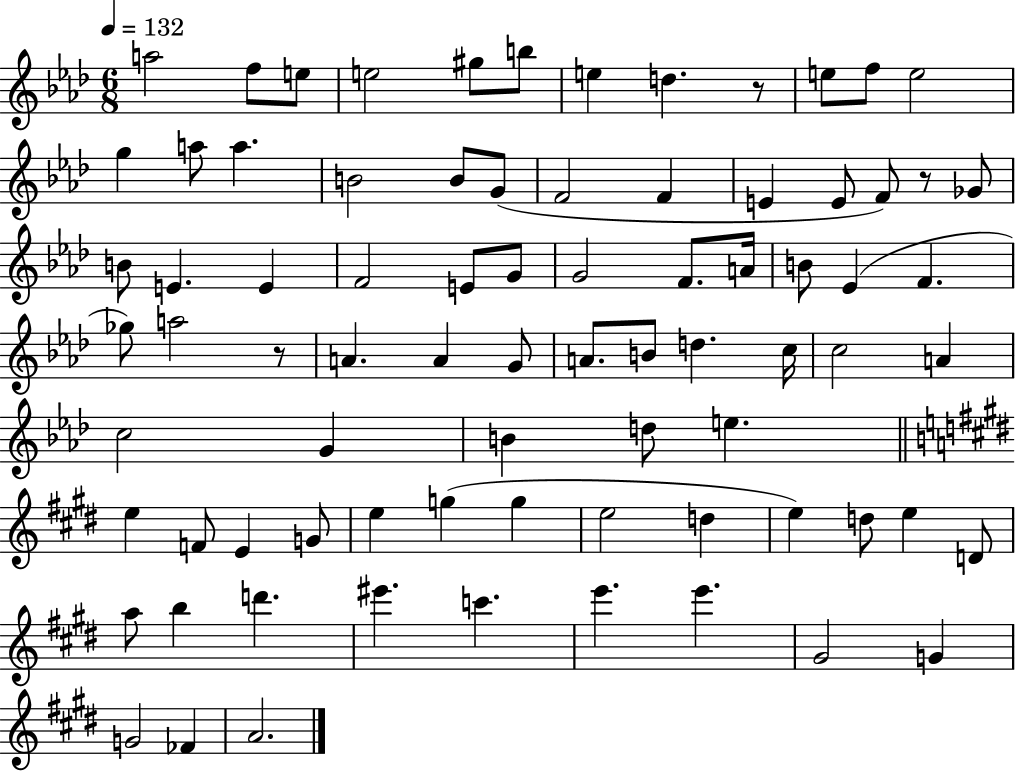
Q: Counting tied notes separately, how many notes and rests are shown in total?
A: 79